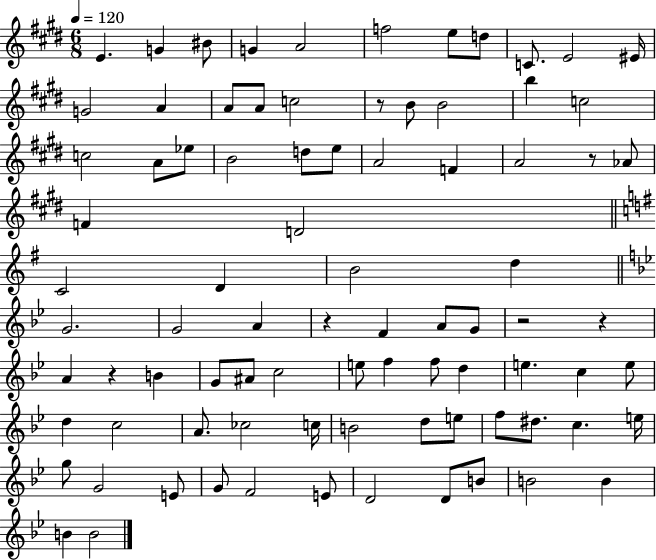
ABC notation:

X:1
T:
M:6/8
L:1/8
Q:1/4=120
K:E
E3 =G2 ^B | =G2 A4 | =f4 e =d | =C3/2 E4 ^E/2 |
=G4 A2 | A A =c4 | z B B4 | b2 =c4 |
=c4 A _e | B4 =d e | A4 =F2 | A4 z _A |
=F2 =D4 ||
K:Em
C4 D2 | B4 d2 ||
K:Gm
G6 | G4 A2 | z2 F2 A G | z4 z2 |
A2 z2 =B2 | G ^A c4 | =e f2 f d2 | =e3 c2 =e |
d2 c4 | A3/2 _c4 =c/2 | =B4 d =e | f ^d3/2 c3 =e/2 |
g G4 =E | G F4 =E | D4 D =B | =B4 =B2 |
=B2 =B4 |]